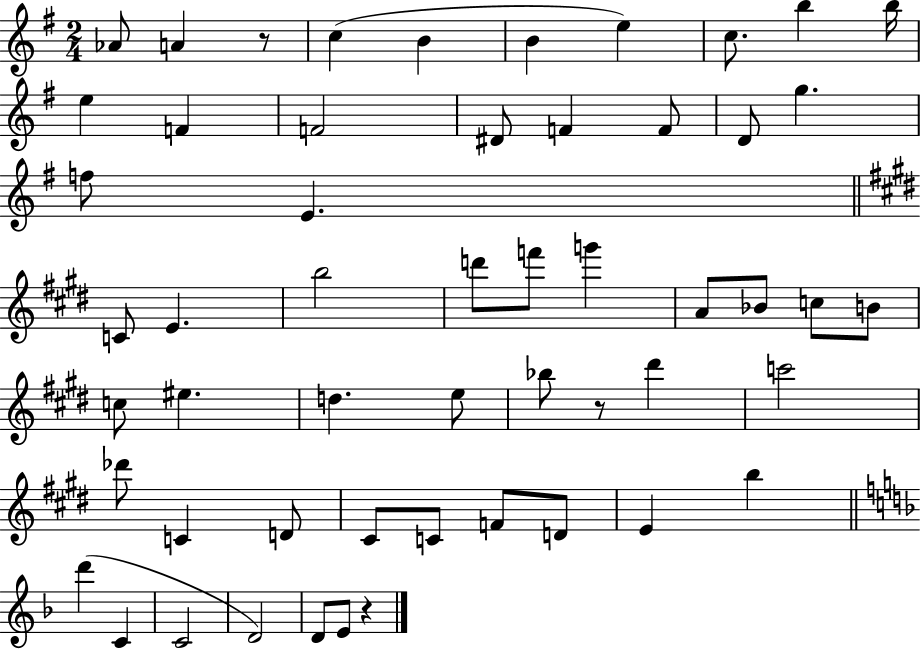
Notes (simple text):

Ab4/e A4/q R/e C5/q B4/q B4/q E5/q C5/e. B5/q B5/s E5/q F4/q F4/h D#4/e F4/q F4/e D4/e G5/q. F5/e E4/q. C4/e E4/q. B5/h D6/e F6/e G6/q A4/e Bb4/e C5/e B4/e C5/e E#5/q. D5/q. E5/e Bb5/e R/e D#6/q C6/h Db6/e C4/q D4/e C#4/e C4/e F4/e D4/e E4/q B5/q D6/q C4/q C4/h D4/h D4/e E4/e R/q